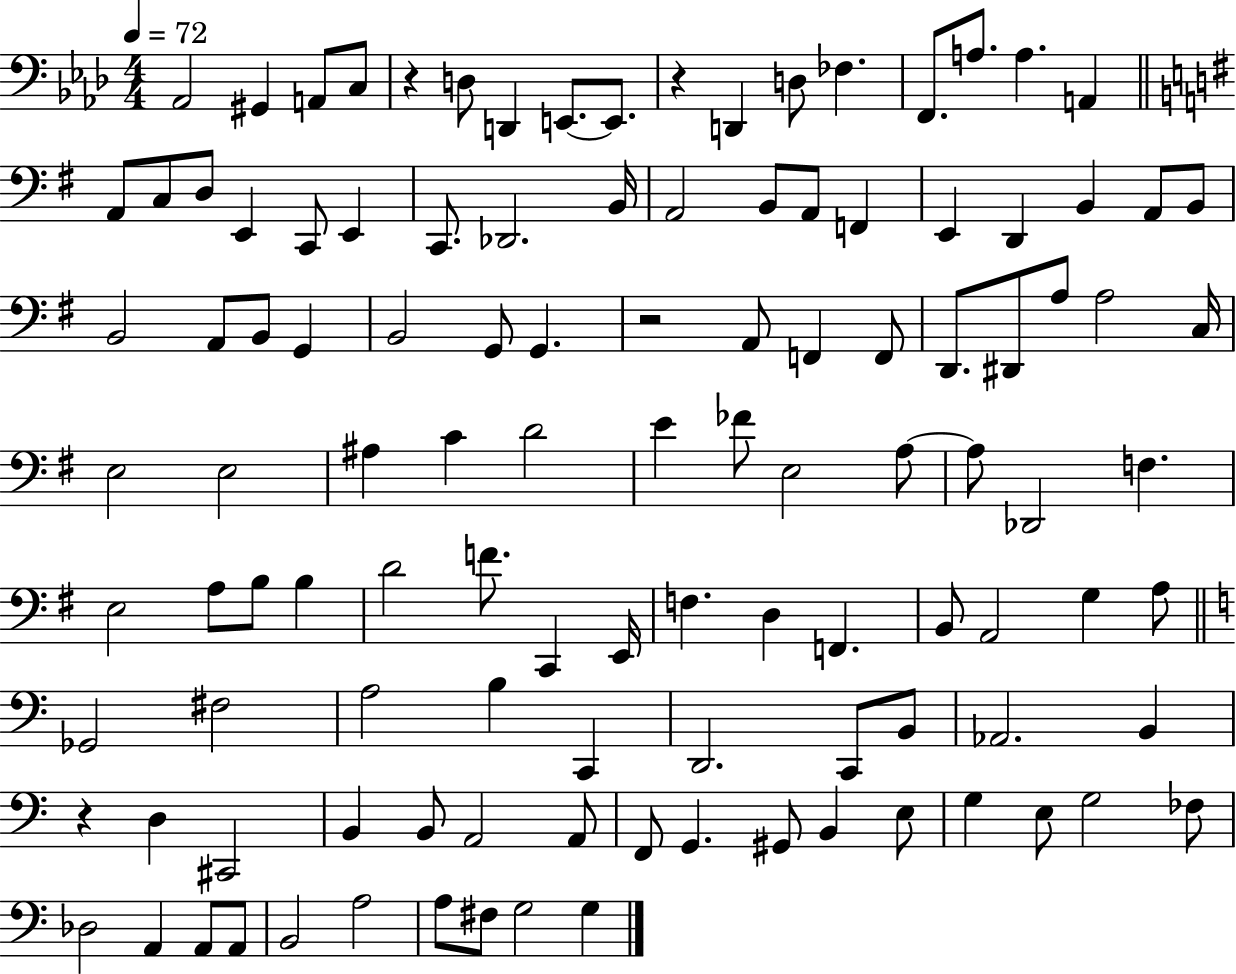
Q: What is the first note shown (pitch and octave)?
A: Ab2